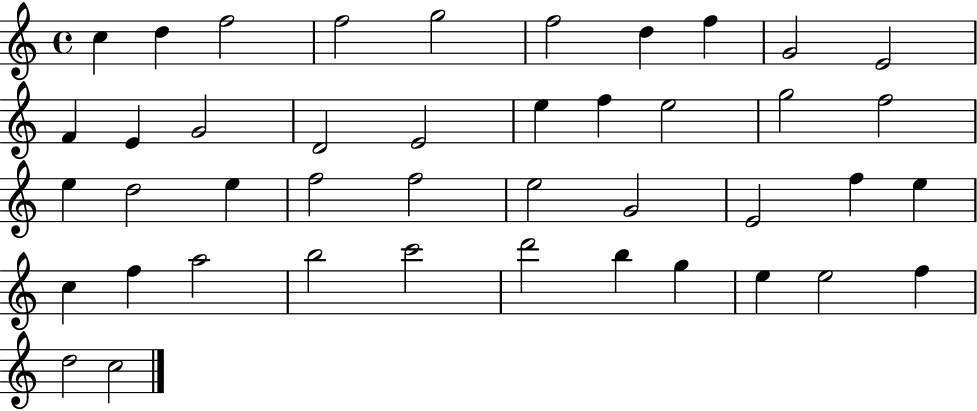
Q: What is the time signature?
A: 4/4